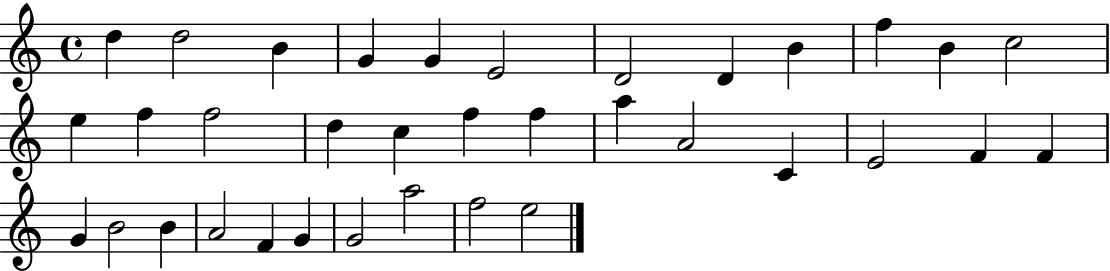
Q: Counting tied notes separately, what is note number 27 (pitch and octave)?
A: B4